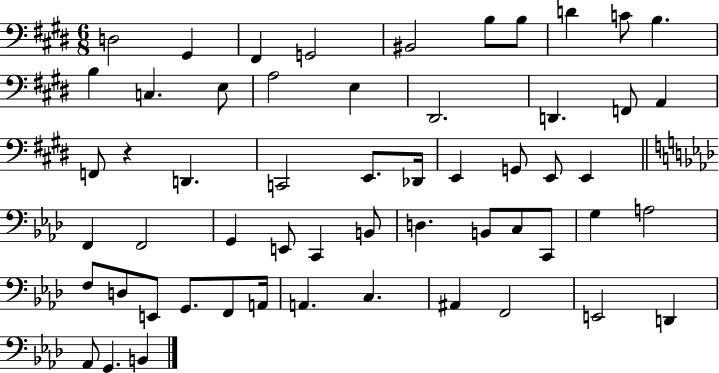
D3/h G#2/q F#2/q G2/h B#2/h B3/e B3/e D4/q C4/e B3/q. B3/q C3/q. E3/e A3/h E3/q D#2/h. D2/q. F2/e A2/q F2/e R/q D2/q. C2/h E2/e. Db2/s E2/q G2/e E2/e E2/q F2/q F2/h G2/q E2/e C2/q B2/e D3/q. B2/e C3/e C2/e G3/q A3/h F3/e D3/e E2/e G2/e. F2/e A2/s A2/q. C3/q. A#2/q F2/h E2/h D2/q Ab2/e G2/q. B2/q